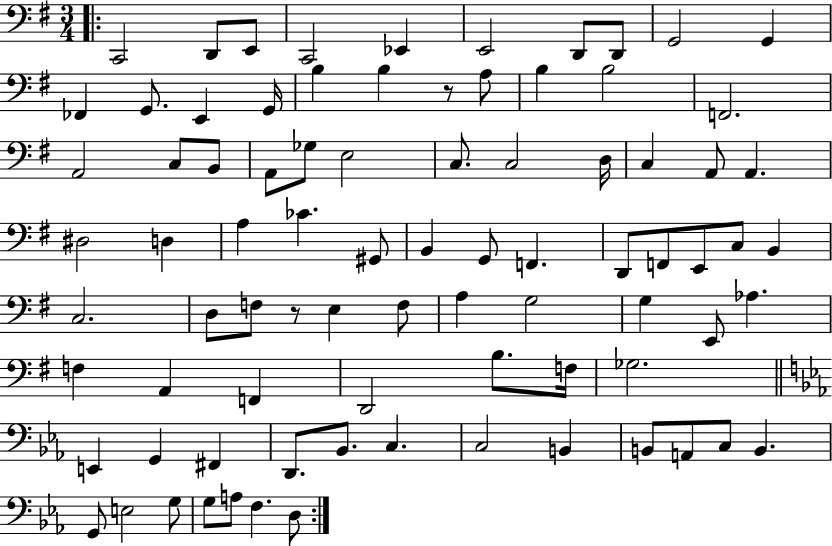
C2/h D2/e E2/e C2/h Eb2/q E2/h D2/e D2/e G2/h G2/q Fb2/q G2/e. E2/q G2/s B3/q B3/q R/e A3/e B3/q B3/h F2/h. A2/h C3/e B2/e A2/e Gb3/e E3/h C3/e. C3/h D3/s C3/q A2/e A2/q. D#3/h D3/q A3/q Cb4/q. G#2/e B2/q G2/e F2/q. D2/e F2/e E2/e C3/e B2/q C3/h. D3/e F3/e R/e E3/q F3/e A3/q G3/h G3/q E2/e Ab3/q. F3/q A2/q F2/q D2/h B3/e. F3/s Gb3/h. E2/q G2/q F#2/q D2/e. Bb2/e. C3/q. C3/h B2/q B2/e A2/e C3/e B2/q. G2/e E3/h G3/e G3/e A3/e F3/q. D3/e